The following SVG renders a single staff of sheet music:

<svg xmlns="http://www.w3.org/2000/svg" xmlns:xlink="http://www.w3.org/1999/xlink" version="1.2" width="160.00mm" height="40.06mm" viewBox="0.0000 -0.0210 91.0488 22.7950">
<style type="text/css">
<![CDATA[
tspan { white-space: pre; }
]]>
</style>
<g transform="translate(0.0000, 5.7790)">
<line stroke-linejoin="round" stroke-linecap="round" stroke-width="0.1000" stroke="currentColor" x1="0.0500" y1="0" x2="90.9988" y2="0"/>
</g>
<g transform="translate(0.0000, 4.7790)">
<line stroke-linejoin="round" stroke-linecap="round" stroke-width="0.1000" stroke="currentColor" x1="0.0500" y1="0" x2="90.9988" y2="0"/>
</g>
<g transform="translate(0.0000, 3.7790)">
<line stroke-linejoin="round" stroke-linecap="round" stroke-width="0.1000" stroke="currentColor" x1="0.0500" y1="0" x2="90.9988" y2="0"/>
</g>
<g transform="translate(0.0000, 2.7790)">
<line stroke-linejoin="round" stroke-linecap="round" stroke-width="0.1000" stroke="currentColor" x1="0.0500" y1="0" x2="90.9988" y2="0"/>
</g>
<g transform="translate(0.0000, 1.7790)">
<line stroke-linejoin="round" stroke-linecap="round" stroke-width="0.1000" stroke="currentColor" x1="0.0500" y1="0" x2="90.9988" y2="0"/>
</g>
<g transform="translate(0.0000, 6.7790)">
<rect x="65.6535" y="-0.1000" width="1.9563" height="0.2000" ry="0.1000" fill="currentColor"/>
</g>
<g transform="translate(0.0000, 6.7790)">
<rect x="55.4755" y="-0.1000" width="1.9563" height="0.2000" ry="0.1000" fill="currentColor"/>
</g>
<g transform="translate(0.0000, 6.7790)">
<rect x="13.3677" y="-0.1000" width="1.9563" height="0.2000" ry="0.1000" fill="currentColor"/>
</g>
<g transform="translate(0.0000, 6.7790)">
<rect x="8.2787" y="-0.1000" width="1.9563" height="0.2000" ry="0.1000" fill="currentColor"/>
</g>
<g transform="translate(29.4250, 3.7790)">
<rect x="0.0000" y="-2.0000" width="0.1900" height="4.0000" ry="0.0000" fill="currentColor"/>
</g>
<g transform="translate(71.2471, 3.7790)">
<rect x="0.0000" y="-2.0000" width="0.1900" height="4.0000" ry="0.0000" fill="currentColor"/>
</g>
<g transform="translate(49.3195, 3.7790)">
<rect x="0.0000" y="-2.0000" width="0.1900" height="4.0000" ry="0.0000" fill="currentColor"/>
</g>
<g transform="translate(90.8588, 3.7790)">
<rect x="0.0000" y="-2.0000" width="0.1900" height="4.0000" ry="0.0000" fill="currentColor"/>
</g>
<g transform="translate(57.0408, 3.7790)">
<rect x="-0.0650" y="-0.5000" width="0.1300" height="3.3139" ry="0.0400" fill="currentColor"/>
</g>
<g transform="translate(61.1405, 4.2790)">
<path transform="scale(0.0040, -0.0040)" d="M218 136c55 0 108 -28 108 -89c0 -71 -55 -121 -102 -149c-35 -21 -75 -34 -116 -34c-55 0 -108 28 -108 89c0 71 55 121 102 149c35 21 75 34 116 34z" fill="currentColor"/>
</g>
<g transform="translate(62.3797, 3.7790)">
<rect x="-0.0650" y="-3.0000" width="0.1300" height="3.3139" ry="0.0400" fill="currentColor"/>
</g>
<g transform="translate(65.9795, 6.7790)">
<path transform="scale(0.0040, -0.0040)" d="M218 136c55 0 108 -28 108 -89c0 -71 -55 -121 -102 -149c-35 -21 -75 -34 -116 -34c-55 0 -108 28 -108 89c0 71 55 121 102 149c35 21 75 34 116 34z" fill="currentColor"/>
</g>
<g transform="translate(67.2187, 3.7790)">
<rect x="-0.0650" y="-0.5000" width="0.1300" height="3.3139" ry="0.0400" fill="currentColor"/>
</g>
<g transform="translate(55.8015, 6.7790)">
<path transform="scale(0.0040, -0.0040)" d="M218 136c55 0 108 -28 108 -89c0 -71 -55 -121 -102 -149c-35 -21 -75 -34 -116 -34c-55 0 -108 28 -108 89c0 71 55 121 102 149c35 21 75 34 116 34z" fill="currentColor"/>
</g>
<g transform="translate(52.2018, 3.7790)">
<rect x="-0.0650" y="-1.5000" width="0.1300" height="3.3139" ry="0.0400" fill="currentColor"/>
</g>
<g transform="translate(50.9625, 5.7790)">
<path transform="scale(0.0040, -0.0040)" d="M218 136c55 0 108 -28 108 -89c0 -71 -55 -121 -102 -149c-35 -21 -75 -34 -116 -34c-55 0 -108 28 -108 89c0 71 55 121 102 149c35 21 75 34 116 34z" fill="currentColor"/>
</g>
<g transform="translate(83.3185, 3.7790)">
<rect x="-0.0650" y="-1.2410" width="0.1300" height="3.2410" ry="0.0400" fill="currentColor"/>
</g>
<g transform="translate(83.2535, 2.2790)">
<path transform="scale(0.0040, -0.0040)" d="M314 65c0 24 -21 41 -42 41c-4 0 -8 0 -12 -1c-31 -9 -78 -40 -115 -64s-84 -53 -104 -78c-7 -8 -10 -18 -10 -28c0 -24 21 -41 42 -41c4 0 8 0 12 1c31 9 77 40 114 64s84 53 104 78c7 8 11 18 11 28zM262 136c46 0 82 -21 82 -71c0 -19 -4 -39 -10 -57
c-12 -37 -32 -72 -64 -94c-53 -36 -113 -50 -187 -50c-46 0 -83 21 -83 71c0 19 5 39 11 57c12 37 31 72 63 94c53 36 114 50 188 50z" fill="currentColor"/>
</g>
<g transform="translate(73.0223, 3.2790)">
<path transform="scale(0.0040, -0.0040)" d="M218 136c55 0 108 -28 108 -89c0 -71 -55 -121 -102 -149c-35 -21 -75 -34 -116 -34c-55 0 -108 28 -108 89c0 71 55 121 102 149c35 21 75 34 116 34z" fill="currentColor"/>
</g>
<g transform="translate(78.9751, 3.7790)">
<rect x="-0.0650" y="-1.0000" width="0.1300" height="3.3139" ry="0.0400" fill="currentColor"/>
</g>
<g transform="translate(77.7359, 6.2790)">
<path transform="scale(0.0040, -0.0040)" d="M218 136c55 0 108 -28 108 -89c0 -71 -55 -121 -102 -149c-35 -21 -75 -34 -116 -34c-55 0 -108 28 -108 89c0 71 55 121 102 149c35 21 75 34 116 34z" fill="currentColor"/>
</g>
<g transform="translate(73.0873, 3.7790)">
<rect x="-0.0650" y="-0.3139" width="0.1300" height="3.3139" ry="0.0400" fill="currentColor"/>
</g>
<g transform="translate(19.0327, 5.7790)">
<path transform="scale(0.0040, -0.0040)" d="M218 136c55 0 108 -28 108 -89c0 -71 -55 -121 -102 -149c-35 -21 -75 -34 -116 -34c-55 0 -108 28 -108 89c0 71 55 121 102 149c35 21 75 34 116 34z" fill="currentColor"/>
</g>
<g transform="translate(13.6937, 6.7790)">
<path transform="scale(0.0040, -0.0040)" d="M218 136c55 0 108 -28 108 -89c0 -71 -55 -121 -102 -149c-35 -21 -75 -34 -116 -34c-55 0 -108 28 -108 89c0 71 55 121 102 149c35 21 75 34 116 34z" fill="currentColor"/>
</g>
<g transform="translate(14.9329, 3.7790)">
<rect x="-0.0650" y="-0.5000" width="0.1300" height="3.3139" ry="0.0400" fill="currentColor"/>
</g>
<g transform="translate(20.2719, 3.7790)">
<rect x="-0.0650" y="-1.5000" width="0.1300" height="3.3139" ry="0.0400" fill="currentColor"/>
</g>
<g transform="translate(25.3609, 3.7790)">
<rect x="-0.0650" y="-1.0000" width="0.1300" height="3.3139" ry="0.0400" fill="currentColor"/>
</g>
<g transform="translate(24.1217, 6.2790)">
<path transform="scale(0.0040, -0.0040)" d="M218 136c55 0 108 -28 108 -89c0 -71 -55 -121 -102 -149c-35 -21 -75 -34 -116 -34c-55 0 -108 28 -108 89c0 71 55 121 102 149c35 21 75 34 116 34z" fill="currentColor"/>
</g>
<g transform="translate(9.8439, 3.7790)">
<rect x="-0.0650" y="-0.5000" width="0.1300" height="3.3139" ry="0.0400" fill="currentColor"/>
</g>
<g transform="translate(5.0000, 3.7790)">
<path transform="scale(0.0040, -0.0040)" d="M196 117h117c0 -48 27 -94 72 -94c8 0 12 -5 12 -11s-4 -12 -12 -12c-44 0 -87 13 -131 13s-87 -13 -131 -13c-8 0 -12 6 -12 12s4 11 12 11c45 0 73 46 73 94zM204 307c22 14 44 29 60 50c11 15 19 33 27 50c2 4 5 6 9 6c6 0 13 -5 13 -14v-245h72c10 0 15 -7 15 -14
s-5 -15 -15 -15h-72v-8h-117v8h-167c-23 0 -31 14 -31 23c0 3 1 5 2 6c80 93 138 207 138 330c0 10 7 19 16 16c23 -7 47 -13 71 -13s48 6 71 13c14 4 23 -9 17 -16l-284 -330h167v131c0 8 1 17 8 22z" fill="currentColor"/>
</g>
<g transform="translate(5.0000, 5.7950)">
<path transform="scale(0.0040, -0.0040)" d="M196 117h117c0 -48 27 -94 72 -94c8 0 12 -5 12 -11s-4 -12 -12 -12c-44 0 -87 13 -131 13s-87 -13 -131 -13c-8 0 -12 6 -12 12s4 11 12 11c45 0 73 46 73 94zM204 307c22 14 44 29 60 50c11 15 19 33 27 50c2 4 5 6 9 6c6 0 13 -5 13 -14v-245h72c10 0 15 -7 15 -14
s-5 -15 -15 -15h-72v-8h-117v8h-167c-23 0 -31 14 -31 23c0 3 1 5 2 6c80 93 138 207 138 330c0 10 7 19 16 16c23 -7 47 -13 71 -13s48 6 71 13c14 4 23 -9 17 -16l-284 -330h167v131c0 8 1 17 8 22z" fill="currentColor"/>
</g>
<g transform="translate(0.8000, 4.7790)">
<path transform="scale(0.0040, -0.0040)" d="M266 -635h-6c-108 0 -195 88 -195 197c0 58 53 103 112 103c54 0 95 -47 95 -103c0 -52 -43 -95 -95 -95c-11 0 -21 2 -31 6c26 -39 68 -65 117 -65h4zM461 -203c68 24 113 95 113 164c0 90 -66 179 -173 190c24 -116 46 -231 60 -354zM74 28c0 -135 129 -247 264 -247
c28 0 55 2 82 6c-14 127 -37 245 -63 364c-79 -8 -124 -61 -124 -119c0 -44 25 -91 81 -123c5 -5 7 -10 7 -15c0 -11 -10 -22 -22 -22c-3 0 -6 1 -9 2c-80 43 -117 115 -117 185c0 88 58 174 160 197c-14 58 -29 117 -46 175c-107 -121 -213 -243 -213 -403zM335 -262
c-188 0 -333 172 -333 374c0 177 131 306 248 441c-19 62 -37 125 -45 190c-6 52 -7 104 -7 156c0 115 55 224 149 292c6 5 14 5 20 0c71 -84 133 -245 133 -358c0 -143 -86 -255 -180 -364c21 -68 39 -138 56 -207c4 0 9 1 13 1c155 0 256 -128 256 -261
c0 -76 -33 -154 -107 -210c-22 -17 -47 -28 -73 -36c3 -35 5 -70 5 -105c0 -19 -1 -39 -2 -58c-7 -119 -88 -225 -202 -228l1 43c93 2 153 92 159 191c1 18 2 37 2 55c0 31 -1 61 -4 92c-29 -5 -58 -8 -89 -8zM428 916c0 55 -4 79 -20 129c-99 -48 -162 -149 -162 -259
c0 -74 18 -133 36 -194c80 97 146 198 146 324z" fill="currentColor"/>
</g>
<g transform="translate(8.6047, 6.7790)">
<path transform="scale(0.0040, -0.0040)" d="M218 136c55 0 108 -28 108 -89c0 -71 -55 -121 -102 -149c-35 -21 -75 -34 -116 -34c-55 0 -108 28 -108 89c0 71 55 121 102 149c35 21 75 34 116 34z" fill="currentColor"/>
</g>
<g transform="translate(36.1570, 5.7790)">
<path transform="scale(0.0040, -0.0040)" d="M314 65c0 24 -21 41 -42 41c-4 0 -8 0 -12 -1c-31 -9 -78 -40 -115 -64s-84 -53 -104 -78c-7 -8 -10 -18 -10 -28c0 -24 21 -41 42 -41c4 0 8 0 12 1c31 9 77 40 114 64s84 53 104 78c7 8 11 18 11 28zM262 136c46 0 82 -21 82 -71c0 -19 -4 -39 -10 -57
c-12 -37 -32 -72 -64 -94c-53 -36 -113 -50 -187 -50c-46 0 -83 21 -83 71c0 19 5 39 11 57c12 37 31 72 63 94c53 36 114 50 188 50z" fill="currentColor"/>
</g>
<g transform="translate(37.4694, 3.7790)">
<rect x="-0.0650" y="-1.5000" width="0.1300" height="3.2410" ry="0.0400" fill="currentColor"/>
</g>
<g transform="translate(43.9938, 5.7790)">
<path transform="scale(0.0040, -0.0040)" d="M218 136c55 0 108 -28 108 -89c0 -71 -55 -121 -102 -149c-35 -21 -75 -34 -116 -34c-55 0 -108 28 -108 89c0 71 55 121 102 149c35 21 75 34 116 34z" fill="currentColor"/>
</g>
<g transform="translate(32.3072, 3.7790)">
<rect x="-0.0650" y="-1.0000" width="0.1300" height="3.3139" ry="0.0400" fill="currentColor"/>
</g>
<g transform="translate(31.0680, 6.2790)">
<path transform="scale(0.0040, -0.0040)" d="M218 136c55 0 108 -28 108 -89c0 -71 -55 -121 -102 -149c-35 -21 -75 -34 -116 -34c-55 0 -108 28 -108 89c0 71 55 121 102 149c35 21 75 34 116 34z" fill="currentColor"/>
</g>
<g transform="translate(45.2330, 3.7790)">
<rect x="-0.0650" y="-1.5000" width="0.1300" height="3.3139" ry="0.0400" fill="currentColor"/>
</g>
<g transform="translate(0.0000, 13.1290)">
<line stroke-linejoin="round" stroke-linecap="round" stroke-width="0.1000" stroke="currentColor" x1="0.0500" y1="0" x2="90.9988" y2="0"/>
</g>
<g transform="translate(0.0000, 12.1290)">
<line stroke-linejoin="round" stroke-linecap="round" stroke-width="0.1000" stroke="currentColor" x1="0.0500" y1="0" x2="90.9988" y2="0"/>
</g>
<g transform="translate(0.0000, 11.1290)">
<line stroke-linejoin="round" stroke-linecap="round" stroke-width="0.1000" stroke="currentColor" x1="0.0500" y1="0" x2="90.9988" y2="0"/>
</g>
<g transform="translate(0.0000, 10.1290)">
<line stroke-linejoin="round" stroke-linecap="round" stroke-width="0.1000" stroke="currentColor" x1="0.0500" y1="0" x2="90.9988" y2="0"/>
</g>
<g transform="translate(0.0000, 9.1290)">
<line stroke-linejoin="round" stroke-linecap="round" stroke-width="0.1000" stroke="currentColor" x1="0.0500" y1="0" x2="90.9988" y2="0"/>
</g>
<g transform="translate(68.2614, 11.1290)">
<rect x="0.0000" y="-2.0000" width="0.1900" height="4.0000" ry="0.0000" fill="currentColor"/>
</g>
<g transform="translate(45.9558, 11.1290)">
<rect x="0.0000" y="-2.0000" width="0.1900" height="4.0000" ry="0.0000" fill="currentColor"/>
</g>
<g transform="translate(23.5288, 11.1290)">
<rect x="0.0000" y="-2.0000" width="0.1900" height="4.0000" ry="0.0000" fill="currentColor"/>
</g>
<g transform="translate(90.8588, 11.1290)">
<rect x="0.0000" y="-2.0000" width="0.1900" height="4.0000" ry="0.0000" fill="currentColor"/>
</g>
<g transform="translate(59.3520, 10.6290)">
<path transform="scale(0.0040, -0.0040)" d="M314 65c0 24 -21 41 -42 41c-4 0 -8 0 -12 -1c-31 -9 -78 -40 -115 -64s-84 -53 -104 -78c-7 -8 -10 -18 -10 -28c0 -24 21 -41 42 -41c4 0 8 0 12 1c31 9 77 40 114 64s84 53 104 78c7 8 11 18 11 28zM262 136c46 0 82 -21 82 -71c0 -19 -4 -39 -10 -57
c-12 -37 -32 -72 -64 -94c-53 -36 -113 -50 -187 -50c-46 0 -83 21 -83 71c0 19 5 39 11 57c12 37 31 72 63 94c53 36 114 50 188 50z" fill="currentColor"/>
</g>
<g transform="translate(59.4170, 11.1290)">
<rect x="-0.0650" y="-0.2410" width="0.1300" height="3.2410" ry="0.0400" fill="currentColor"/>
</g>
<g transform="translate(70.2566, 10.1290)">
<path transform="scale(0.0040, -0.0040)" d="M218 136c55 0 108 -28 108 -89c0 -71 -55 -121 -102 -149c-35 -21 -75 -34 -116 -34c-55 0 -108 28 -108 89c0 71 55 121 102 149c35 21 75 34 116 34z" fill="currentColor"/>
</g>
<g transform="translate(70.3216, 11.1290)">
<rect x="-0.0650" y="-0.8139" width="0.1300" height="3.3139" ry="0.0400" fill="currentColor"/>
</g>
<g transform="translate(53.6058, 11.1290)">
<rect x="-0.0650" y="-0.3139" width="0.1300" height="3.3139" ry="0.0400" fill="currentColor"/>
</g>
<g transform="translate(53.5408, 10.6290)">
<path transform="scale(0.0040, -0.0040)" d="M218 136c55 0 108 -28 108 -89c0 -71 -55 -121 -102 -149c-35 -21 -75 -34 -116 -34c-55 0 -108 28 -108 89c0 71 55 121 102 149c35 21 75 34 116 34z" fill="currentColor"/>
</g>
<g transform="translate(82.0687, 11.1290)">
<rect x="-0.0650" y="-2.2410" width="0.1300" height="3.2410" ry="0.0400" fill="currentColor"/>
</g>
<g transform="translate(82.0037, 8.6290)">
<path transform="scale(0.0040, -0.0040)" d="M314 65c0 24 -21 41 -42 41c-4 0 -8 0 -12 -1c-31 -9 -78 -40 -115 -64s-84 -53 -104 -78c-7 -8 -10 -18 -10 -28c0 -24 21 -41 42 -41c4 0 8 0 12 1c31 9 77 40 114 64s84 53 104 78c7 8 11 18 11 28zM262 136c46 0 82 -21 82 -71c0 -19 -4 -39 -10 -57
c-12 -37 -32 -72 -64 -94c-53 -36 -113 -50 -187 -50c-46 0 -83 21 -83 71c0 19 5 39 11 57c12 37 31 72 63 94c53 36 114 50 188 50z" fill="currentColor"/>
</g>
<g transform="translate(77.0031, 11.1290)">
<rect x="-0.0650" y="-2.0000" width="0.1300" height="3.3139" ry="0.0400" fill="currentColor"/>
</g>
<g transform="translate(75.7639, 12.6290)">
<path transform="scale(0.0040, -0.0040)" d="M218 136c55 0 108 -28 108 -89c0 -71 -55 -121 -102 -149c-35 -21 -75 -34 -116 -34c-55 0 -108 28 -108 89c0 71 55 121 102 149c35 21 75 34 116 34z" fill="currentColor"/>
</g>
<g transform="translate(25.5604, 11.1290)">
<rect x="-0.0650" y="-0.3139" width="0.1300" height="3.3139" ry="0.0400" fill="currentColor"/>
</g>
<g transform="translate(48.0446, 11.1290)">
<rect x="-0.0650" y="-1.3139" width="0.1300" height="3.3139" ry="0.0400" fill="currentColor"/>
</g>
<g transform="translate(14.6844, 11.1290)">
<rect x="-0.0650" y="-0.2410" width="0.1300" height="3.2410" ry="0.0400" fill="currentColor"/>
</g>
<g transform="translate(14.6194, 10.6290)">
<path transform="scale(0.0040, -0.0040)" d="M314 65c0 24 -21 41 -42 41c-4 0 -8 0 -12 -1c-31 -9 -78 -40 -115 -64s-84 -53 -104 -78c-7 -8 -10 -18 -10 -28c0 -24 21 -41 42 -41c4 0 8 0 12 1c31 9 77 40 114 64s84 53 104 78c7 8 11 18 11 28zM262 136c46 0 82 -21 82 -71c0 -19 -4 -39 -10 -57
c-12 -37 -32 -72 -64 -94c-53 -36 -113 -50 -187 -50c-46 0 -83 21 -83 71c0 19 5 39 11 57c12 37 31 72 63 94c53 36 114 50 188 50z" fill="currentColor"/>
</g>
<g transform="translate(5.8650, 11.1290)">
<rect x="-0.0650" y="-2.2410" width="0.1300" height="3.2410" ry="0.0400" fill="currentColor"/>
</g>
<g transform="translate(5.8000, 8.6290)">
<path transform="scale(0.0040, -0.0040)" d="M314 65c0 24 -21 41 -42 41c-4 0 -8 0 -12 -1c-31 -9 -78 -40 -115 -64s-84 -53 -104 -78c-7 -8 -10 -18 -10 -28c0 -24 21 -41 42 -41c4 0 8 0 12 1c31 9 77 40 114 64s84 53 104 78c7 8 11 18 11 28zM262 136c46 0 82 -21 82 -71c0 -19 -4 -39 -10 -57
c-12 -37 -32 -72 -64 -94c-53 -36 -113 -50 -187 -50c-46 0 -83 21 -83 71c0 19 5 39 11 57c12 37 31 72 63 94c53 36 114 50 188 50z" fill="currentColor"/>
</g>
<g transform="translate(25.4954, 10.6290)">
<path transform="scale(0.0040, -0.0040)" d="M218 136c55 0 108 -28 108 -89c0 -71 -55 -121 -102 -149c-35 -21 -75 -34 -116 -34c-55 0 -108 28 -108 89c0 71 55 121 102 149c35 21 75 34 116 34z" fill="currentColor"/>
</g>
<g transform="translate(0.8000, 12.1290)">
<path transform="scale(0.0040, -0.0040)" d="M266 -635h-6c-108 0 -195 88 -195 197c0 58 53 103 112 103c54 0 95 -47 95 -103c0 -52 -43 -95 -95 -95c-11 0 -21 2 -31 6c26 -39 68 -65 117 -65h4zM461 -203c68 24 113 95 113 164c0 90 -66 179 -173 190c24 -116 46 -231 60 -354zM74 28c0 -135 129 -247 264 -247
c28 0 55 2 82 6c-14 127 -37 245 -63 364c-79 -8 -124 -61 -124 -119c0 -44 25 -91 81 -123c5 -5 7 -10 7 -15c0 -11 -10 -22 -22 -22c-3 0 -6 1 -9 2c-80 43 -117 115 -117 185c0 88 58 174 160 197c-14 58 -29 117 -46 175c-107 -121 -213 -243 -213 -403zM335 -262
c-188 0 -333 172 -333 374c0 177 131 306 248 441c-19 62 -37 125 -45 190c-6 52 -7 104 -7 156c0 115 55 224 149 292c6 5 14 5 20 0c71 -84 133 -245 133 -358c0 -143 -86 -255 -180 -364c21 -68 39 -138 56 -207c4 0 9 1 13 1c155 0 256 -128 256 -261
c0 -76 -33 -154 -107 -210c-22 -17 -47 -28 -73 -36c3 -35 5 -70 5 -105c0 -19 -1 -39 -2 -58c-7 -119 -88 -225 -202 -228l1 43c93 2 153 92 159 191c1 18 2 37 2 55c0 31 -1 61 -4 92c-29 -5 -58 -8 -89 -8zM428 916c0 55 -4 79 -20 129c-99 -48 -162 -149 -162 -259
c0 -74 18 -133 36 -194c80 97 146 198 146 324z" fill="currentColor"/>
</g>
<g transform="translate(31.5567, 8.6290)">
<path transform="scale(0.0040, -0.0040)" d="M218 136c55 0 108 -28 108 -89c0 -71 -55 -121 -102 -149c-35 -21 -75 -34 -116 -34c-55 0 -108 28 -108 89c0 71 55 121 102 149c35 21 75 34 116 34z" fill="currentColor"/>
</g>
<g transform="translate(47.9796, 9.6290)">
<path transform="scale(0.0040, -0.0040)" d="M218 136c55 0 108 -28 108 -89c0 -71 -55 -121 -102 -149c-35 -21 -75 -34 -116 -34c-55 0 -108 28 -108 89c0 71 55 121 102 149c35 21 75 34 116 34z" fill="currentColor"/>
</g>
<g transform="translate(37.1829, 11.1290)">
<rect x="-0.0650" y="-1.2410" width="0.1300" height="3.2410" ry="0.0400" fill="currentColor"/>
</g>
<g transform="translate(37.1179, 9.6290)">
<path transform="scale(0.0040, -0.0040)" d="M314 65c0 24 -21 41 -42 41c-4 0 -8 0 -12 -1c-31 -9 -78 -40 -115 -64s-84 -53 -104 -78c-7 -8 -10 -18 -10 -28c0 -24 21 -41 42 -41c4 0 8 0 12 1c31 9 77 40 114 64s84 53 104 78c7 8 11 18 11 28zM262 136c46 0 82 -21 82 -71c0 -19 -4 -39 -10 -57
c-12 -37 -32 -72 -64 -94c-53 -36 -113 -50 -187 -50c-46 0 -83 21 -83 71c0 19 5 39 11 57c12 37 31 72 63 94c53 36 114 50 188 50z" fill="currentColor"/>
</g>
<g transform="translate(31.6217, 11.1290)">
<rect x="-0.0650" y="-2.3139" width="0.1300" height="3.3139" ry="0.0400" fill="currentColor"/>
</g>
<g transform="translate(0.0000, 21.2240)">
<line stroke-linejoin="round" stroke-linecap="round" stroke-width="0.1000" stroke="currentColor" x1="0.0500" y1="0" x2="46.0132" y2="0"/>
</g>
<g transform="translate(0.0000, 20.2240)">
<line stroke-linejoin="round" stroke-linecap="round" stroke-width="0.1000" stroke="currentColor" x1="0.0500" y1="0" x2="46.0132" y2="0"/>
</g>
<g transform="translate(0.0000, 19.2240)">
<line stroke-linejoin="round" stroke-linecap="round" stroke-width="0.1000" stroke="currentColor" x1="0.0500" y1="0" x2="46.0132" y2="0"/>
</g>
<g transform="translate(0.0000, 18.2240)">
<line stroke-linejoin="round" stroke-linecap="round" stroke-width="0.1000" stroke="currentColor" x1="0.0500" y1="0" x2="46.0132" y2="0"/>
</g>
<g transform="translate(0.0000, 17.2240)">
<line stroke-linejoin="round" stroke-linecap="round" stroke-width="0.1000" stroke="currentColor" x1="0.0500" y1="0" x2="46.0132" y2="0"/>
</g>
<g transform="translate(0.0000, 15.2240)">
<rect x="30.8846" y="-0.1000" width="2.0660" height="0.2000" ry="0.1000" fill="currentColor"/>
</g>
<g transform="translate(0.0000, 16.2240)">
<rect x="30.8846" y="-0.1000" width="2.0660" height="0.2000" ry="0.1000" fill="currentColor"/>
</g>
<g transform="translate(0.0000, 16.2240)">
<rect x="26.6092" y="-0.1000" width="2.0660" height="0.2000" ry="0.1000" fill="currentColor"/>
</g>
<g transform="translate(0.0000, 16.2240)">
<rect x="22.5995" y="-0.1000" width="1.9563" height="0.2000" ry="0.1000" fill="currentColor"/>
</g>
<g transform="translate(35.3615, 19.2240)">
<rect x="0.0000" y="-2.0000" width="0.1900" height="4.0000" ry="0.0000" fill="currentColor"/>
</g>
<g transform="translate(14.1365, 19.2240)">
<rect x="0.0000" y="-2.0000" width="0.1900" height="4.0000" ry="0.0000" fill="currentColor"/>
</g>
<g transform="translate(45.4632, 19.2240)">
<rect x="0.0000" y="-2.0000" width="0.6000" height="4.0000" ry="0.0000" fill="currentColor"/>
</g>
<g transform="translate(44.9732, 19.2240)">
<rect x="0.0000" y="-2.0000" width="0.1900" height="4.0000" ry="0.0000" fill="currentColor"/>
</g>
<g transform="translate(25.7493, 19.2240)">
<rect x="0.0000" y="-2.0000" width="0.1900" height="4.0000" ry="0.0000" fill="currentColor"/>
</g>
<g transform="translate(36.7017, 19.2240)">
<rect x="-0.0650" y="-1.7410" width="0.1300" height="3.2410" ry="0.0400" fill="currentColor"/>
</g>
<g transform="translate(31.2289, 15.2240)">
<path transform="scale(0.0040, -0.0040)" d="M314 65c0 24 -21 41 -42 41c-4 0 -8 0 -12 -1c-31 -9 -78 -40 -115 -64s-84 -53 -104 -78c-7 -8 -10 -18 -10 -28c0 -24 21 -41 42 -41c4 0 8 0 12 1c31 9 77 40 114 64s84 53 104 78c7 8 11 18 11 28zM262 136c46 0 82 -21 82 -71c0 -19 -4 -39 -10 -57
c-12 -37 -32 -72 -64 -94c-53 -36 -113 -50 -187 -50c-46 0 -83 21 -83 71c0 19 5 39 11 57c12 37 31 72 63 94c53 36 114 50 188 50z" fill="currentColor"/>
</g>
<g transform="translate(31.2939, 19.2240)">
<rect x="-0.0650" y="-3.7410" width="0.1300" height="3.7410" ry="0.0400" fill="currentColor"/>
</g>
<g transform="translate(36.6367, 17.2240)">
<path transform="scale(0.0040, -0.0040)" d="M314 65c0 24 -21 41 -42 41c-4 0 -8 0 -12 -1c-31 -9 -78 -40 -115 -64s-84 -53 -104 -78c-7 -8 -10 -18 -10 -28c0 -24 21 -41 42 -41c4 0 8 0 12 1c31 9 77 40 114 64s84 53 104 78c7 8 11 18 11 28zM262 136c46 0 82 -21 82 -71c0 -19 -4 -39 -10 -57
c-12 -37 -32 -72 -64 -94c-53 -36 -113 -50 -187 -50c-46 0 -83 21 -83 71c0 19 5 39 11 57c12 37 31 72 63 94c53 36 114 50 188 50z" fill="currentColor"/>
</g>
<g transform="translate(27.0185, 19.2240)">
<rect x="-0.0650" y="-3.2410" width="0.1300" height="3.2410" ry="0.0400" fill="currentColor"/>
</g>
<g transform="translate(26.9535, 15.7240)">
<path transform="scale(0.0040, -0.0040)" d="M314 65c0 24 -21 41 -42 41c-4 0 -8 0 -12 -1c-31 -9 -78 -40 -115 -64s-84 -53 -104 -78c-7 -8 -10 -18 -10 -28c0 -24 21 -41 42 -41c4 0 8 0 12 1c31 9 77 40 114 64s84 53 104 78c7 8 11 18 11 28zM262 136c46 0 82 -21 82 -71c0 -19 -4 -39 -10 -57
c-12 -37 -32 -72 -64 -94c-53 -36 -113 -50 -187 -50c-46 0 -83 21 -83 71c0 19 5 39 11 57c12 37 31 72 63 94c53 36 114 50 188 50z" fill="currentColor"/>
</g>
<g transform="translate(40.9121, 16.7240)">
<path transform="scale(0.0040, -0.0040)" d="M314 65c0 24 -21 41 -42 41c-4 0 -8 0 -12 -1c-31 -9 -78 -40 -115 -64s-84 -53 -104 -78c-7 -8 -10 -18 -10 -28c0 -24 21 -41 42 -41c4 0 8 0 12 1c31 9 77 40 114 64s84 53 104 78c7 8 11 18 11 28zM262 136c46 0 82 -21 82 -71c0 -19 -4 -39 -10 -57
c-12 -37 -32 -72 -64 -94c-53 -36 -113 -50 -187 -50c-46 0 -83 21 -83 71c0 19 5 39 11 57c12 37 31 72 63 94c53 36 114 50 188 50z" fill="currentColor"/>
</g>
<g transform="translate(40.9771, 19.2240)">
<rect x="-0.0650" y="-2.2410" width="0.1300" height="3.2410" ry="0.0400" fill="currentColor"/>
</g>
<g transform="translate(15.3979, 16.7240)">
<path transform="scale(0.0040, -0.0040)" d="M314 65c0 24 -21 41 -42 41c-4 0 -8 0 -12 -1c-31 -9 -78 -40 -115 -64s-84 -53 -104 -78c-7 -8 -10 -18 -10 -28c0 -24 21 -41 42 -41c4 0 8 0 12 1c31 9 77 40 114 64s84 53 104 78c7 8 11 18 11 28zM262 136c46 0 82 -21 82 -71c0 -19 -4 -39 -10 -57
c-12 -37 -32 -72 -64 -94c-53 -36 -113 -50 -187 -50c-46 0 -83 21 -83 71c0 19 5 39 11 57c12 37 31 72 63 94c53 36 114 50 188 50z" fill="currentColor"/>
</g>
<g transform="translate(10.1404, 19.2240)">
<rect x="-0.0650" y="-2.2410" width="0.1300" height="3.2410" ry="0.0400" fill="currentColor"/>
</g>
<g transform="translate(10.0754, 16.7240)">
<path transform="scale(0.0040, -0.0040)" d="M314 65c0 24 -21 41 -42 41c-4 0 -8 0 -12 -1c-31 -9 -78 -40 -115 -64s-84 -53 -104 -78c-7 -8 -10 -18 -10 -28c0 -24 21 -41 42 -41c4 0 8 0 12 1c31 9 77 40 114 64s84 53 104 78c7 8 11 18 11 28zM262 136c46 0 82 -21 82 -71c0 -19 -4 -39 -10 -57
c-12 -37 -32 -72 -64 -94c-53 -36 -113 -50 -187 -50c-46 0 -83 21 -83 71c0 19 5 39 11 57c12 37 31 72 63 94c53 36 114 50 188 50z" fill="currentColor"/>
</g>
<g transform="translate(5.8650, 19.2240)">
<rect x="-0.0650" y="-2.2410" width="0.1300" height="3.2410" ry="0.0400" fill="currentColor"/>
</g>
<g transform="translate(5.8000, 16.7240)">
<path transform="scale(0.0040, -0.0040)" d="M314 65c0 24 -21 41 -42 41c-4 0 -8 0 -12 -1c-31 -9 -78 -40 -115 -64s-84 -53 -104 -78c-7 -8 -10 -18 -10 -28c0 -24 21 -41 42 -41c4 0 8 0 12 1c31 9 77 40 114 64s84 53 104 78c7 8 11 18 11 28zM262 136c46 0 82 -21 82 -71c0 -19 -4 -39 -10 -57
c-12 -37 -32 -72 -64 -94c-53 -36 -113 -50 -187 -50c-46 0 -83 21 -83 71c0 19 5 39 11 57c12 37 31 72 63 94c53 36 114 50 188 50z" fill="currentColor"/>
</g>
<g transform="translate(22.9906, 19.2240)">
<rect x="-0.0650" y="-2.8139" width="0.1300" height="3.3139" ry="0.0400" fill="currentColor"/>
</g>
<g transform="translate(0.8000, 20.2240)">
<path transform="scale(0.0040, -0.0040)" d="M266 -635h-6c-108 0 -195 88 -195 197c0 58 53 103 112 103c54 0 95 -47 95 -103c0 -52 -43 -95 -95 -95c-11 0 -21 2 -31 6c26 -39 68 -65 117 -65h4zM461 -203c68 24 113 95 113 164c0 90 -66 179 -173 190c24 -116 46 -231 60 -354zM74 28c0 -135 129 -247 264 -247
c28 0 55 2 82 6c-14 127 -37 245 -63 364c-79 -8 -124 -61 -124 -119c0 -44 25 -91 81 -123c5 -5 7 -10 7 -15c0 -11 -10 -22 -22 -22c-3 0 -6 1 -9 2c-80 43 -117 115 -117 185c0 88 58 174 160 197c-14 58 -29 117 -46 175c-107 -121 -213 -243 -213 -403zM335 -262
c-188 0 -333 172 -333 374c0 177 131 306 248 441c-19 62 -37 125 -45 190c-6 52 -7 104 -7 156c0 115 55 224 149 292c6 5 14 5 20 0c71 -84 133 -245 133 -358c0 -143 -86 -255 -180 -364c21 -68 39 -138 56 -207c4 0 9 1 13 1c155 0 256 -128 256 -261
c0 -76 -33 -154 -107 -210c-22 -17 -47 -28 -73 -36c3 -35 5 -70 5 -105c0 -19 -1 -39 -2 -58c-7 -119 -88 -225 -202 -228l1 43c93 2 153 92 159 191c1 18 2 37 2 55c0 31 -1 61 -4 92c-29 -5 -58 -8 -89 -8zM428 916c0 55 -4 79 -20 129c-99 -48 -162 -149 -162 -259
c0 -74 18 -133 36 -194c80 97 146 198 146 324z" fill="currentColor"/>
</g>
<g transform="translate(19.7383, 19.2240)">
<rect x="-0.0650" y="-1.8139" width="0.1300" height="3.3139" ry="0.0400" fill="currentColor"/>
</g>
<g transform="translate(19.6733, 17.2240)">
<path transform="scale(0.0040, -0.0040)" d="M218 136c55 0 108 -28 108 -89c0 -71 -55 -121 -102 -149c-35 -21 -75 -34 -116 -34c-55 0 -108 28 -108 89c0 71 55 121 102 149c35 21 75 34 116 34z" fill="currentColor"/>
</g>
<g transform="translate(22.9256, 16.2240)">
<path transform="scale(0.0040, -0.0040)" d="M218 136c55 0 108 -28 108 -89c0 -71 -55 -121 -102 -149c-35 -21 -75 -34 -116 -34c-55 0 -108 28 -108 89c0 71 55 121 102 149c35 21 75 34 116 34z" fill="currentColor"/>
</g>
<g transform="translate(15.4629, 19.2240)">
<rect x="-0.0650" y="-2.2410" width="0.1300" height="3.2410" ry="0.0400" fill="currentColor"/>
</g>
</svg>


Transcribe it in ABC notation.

X:1
T:
M:4/4
L:1/8
K:C
C2 C2 E2 D2 | D2 E4 E2 | E2 C2 A2 C2 | c2 D2 e4 |
g4 c4 | c2 g2 e4 | e2 c2 c4 | d2 F2 g4 |
g4 g4 | g4 f2 a2 | b4 c'4 | f4 g4 |]